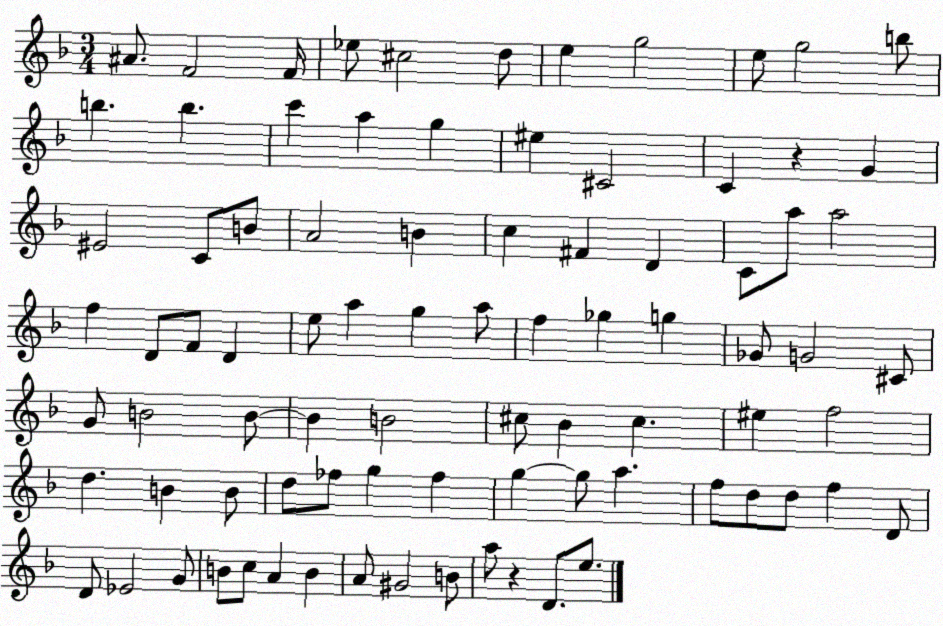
X:1
T:
M:3/4
L:1/8
K:F
^A3/2 F4 F/2 | _e ^c4 d | e2 g4 | e g4 =b |
=b3 =b3 | c'2 a2 g2 | ^e2 ^C4 | C2 z2 G2 |
^E4 C =B | A4 =B2 | c2 ^F2 D2 | C a a4 |
f2 D F D2 | e a2 g2 a | f2 _g2 =g2 | _G =G4 ^C |
G =B4 =B- | =B2 =B4 | ^c B2 ^c3 | ^e2 f4 |
d3 =B2 =B | d _f g2 _f2 | g2- g a3 | f d d f2 D |
D _E4 G | =B c A2 =B2 | A ^G4 =B | a z2 D3/2 e3/2 |]